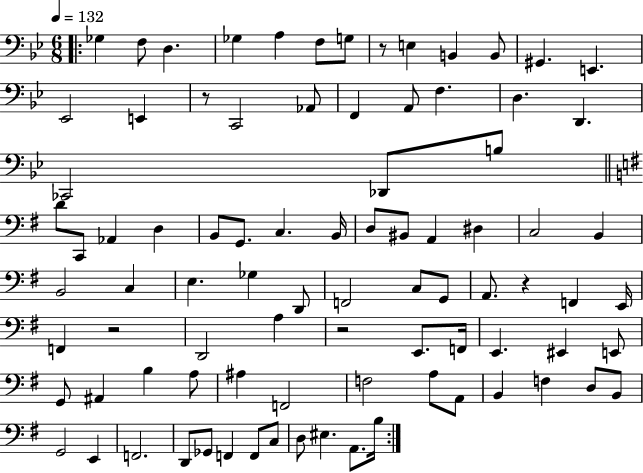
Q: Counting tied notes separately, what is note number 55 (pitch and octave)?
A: E2